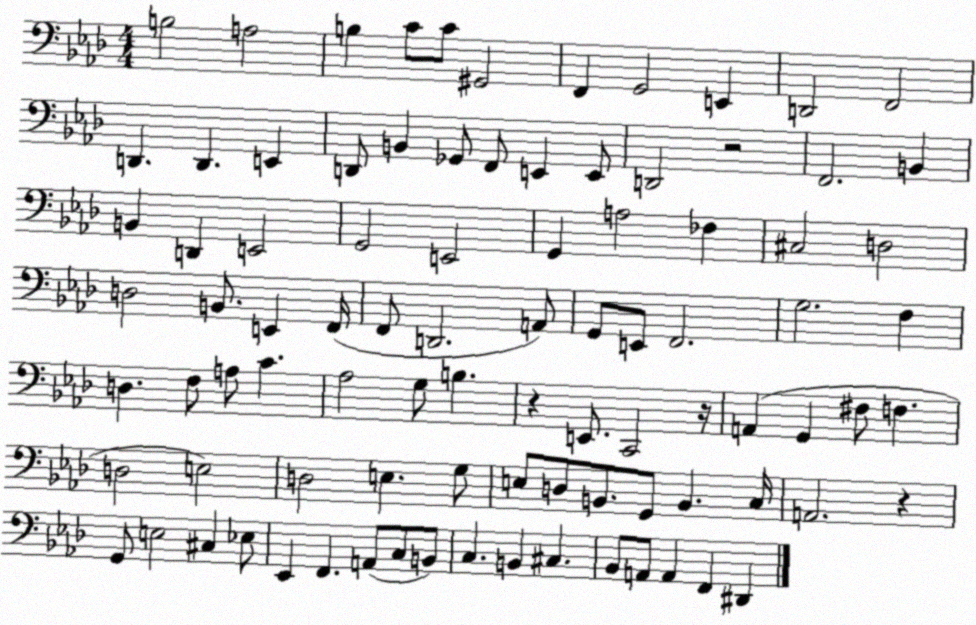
X:1
T:
M:4/4
L:1/8
K:Ab clef=bass
=B,4 =A,4 | =B,2 C C ^G,,4 | F,,2 G,,4 =E,,2 | =D,,4 F,,4 |
=D,,3 =D,,3 =E,,2 | =D,, =B,,2 _G,, F,, =E,,2 =E,, | =D,,4 z4 | F,,6 =B,,2 |
=B,,2 =D,,2 =E,,4 | G,,4 =E,,4 | G,,2 =A,4 _F,2 | ^C,4 =D,4 |
=D,4 =B,,3/2 =E,,2 (F,,/2 | F,, =D,,6 =A,,) | G,, =E,, F,,6 | G,6 F,2 |
=D,3 F, =A, C3 | A,4 G, =B,3 | z2 =E,,3/2 C,,4 z/2 | (=A,,2 G,,2 ^F, =F,3 |
=D,4 =E,4) | =D,4 =E,3 G, | =E, =D, =B,,3/2 G,, =B,,3 C,/2 | =A,,6 z2 |
G,, =E,4 ^C,2 _E, | E,,2 F,,3 (=A,, C, =B,,) | C,3 =B,,2 ^C,3 | B,, =A,, =A,,2 F,,2 ^D,,2 |]